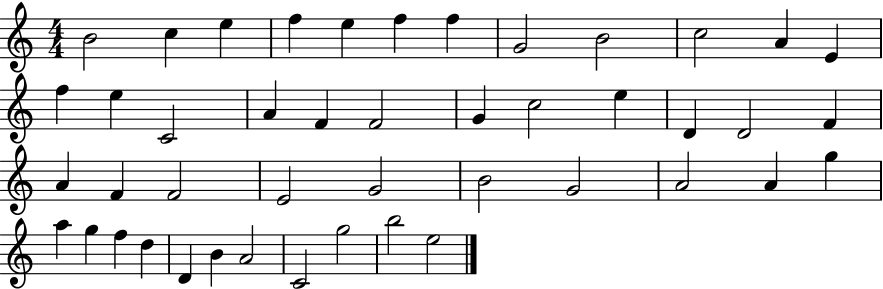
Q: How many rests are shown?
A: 0